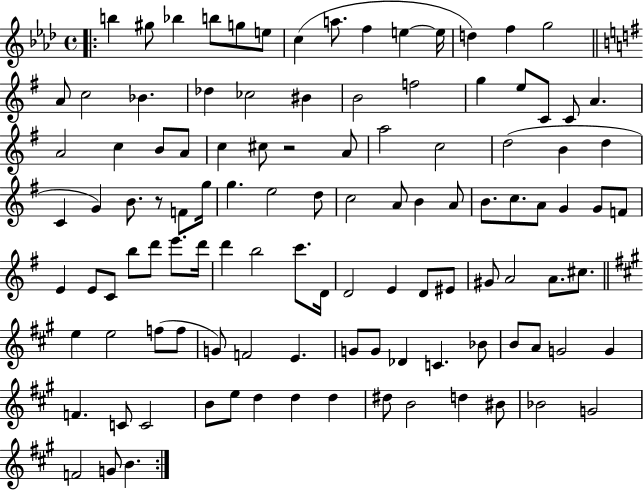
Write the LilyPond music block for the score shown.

{
  \clef treble
  \time 4/4
  \defaultTimeSignature
  \key aes \major
  \repeat volta 2 { \bar ".|:" b''4 gis''8 bes''4 b''8 g''8 e''8 | c''4( a''8. f''4 e''4~ e''16 | d''4) f''4 g''2 | \bar "||" \break \key g \major a'8 c''2 bes'4. | des''4 ces''2 bis'4 | b'2 f''2 | g''4 e''8 c'8 c'8 a'4. | \break a'2 c''4 b'8 a'8 | c''4 cis''8 r2 a'8 | a''2 c''2 | d''2( b'4 d''4 | \break c'4 g'4) b'8. r8 f'8 g''16 | g''4. e''2 d''8 | c''2 a'8 b'4 a'8 | b'8. c''8. a'8 g'4 g'8 f'8 | \break e'4 e'8 c'8 b''8 d'''8 e'''8. d'''16 | d'''4 b''2 c'''8. d'16 | d'2 e'4 d'8 eis'8 | gis'8 a'2 a'8. cis''8. | \break \bar "||" \break \key a \major e''4 e''2 f''8( f''8 | g'8) f'2 e'4. | g'8 g'8 des'4 c'4. bes'8 | b'8 a'8 g'2 g'4 | \break f'4. c'8 c'2 | b'8 e''8 d''4 d''4 d''4 | dis''8 b'2 d''4 bis'8 | bes'2 g'2 | \break f'2 g'8 b'4. | }
}